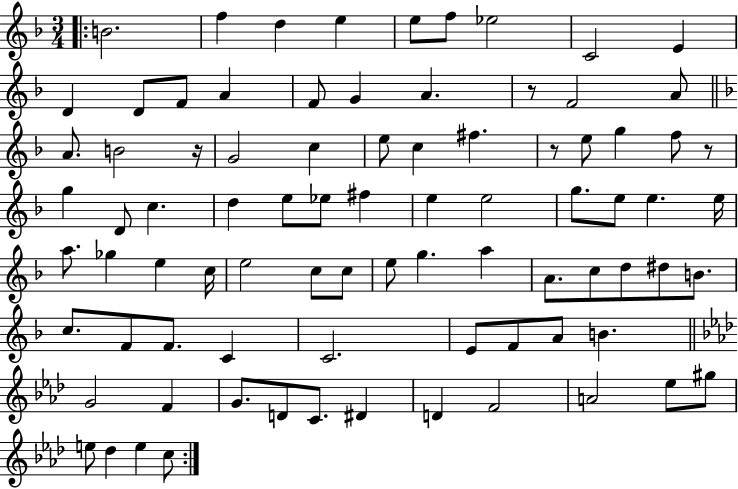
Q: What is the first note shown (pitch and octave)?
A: B4